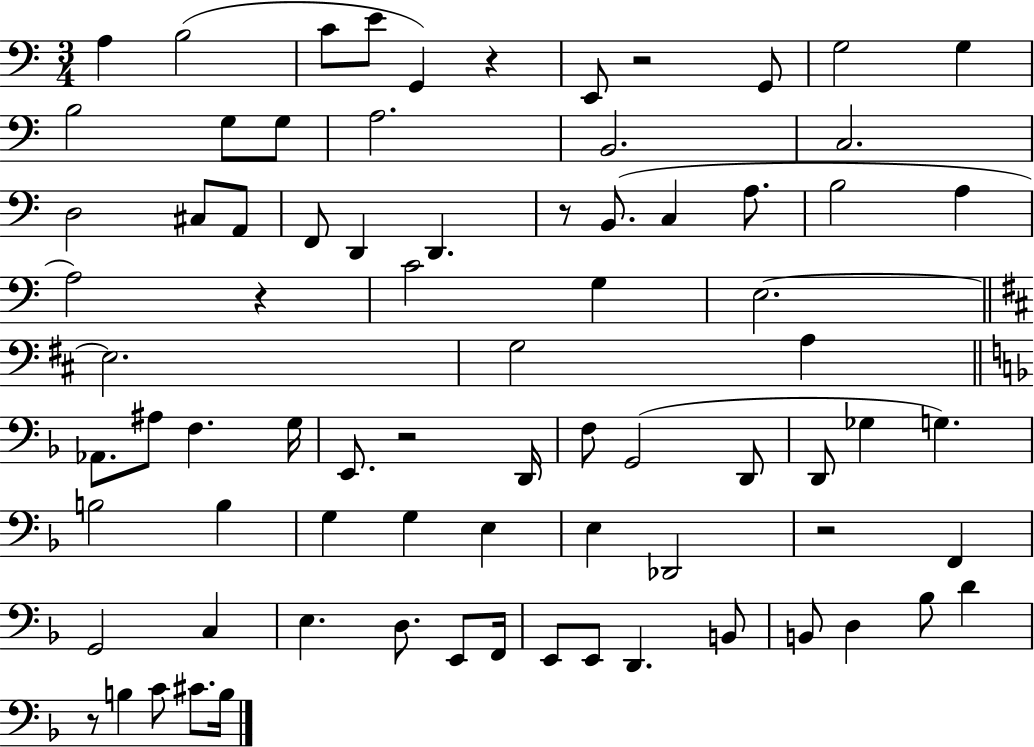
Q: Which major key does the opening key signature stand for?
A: C major